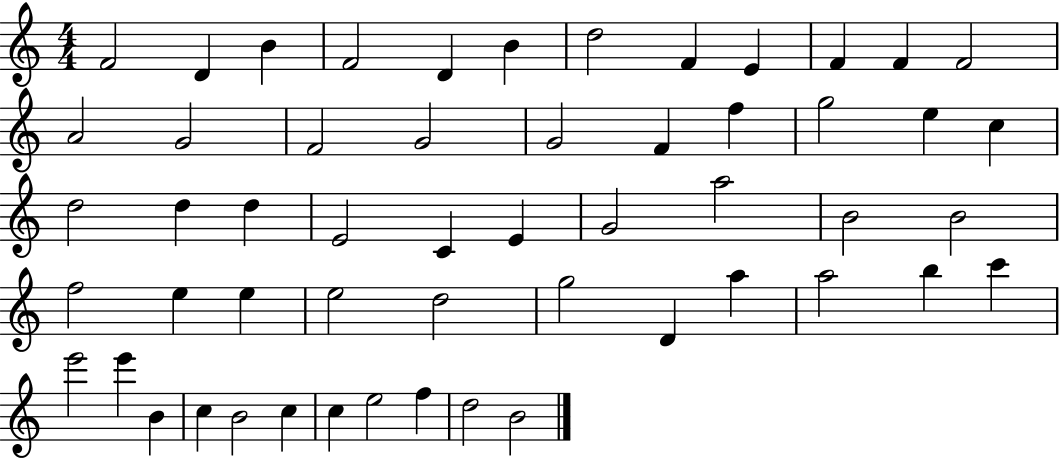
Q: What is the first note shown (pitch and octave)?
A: F4